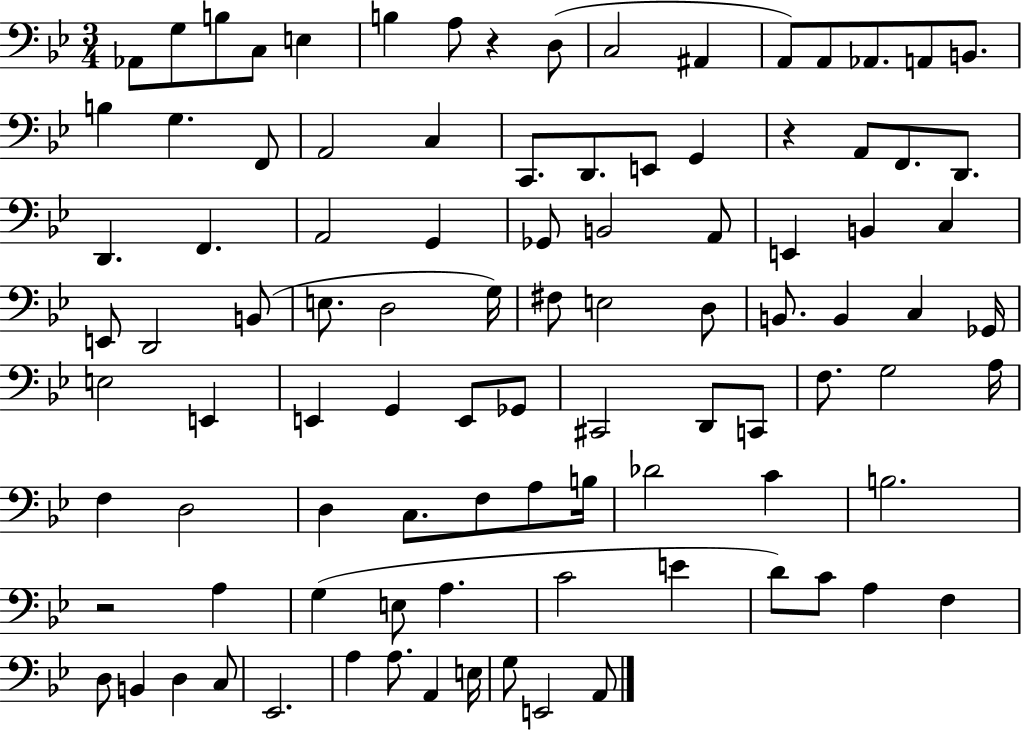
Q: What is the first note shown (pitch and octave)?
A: Ab2